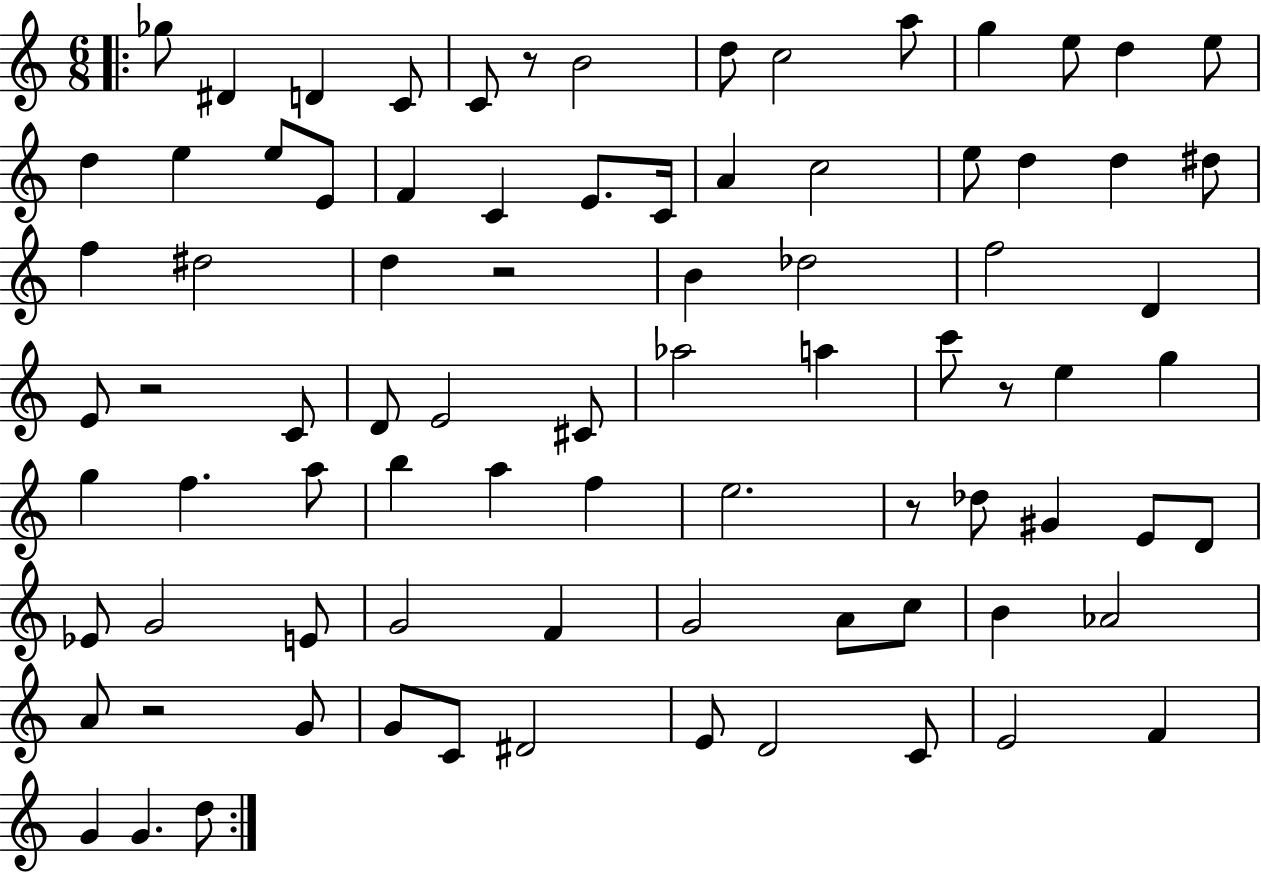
{
  \clef treble
  \numericTimeSignature
  \time 6/8
  \key c \major
  \repeat volta 2 { \bar ".|:" ges''8 dis'4 d'4 c'8 | c'8 r8 b'2 | d''8 c''2 a''8 | g''4 e''8 d''4 e''8 | \break d''4 e''4 e''8 e'8 | f'4 c'4 e'8. c'16 | a'4 c''2 | e''8 d''4 d''4 dis''8 | \break f''4 dis''2 | d''4 r2 | b'4 des''2 | f''2 d'4 | \break e'8 r2 c'8 | d'8 e'2 cis'8 | aes''2 a''4 | c'''8 r8 e''4 g''4 | \break g''4 f''4. a''8 | b''4 a''4 f''4 | e''2. | r8 des''8 gis'4 e'8 d'8 | \break ees'8 g'2 e'8 | g'2 f'4 | g'2 a'8 c''8 | b'4 aes'2 | \break a'8 r2 g'8 | g'8 c'8 dis'2 | e'8 d'2 c'8 | e'2 f'4 | \break g'4 g'4. d''8 | }
}